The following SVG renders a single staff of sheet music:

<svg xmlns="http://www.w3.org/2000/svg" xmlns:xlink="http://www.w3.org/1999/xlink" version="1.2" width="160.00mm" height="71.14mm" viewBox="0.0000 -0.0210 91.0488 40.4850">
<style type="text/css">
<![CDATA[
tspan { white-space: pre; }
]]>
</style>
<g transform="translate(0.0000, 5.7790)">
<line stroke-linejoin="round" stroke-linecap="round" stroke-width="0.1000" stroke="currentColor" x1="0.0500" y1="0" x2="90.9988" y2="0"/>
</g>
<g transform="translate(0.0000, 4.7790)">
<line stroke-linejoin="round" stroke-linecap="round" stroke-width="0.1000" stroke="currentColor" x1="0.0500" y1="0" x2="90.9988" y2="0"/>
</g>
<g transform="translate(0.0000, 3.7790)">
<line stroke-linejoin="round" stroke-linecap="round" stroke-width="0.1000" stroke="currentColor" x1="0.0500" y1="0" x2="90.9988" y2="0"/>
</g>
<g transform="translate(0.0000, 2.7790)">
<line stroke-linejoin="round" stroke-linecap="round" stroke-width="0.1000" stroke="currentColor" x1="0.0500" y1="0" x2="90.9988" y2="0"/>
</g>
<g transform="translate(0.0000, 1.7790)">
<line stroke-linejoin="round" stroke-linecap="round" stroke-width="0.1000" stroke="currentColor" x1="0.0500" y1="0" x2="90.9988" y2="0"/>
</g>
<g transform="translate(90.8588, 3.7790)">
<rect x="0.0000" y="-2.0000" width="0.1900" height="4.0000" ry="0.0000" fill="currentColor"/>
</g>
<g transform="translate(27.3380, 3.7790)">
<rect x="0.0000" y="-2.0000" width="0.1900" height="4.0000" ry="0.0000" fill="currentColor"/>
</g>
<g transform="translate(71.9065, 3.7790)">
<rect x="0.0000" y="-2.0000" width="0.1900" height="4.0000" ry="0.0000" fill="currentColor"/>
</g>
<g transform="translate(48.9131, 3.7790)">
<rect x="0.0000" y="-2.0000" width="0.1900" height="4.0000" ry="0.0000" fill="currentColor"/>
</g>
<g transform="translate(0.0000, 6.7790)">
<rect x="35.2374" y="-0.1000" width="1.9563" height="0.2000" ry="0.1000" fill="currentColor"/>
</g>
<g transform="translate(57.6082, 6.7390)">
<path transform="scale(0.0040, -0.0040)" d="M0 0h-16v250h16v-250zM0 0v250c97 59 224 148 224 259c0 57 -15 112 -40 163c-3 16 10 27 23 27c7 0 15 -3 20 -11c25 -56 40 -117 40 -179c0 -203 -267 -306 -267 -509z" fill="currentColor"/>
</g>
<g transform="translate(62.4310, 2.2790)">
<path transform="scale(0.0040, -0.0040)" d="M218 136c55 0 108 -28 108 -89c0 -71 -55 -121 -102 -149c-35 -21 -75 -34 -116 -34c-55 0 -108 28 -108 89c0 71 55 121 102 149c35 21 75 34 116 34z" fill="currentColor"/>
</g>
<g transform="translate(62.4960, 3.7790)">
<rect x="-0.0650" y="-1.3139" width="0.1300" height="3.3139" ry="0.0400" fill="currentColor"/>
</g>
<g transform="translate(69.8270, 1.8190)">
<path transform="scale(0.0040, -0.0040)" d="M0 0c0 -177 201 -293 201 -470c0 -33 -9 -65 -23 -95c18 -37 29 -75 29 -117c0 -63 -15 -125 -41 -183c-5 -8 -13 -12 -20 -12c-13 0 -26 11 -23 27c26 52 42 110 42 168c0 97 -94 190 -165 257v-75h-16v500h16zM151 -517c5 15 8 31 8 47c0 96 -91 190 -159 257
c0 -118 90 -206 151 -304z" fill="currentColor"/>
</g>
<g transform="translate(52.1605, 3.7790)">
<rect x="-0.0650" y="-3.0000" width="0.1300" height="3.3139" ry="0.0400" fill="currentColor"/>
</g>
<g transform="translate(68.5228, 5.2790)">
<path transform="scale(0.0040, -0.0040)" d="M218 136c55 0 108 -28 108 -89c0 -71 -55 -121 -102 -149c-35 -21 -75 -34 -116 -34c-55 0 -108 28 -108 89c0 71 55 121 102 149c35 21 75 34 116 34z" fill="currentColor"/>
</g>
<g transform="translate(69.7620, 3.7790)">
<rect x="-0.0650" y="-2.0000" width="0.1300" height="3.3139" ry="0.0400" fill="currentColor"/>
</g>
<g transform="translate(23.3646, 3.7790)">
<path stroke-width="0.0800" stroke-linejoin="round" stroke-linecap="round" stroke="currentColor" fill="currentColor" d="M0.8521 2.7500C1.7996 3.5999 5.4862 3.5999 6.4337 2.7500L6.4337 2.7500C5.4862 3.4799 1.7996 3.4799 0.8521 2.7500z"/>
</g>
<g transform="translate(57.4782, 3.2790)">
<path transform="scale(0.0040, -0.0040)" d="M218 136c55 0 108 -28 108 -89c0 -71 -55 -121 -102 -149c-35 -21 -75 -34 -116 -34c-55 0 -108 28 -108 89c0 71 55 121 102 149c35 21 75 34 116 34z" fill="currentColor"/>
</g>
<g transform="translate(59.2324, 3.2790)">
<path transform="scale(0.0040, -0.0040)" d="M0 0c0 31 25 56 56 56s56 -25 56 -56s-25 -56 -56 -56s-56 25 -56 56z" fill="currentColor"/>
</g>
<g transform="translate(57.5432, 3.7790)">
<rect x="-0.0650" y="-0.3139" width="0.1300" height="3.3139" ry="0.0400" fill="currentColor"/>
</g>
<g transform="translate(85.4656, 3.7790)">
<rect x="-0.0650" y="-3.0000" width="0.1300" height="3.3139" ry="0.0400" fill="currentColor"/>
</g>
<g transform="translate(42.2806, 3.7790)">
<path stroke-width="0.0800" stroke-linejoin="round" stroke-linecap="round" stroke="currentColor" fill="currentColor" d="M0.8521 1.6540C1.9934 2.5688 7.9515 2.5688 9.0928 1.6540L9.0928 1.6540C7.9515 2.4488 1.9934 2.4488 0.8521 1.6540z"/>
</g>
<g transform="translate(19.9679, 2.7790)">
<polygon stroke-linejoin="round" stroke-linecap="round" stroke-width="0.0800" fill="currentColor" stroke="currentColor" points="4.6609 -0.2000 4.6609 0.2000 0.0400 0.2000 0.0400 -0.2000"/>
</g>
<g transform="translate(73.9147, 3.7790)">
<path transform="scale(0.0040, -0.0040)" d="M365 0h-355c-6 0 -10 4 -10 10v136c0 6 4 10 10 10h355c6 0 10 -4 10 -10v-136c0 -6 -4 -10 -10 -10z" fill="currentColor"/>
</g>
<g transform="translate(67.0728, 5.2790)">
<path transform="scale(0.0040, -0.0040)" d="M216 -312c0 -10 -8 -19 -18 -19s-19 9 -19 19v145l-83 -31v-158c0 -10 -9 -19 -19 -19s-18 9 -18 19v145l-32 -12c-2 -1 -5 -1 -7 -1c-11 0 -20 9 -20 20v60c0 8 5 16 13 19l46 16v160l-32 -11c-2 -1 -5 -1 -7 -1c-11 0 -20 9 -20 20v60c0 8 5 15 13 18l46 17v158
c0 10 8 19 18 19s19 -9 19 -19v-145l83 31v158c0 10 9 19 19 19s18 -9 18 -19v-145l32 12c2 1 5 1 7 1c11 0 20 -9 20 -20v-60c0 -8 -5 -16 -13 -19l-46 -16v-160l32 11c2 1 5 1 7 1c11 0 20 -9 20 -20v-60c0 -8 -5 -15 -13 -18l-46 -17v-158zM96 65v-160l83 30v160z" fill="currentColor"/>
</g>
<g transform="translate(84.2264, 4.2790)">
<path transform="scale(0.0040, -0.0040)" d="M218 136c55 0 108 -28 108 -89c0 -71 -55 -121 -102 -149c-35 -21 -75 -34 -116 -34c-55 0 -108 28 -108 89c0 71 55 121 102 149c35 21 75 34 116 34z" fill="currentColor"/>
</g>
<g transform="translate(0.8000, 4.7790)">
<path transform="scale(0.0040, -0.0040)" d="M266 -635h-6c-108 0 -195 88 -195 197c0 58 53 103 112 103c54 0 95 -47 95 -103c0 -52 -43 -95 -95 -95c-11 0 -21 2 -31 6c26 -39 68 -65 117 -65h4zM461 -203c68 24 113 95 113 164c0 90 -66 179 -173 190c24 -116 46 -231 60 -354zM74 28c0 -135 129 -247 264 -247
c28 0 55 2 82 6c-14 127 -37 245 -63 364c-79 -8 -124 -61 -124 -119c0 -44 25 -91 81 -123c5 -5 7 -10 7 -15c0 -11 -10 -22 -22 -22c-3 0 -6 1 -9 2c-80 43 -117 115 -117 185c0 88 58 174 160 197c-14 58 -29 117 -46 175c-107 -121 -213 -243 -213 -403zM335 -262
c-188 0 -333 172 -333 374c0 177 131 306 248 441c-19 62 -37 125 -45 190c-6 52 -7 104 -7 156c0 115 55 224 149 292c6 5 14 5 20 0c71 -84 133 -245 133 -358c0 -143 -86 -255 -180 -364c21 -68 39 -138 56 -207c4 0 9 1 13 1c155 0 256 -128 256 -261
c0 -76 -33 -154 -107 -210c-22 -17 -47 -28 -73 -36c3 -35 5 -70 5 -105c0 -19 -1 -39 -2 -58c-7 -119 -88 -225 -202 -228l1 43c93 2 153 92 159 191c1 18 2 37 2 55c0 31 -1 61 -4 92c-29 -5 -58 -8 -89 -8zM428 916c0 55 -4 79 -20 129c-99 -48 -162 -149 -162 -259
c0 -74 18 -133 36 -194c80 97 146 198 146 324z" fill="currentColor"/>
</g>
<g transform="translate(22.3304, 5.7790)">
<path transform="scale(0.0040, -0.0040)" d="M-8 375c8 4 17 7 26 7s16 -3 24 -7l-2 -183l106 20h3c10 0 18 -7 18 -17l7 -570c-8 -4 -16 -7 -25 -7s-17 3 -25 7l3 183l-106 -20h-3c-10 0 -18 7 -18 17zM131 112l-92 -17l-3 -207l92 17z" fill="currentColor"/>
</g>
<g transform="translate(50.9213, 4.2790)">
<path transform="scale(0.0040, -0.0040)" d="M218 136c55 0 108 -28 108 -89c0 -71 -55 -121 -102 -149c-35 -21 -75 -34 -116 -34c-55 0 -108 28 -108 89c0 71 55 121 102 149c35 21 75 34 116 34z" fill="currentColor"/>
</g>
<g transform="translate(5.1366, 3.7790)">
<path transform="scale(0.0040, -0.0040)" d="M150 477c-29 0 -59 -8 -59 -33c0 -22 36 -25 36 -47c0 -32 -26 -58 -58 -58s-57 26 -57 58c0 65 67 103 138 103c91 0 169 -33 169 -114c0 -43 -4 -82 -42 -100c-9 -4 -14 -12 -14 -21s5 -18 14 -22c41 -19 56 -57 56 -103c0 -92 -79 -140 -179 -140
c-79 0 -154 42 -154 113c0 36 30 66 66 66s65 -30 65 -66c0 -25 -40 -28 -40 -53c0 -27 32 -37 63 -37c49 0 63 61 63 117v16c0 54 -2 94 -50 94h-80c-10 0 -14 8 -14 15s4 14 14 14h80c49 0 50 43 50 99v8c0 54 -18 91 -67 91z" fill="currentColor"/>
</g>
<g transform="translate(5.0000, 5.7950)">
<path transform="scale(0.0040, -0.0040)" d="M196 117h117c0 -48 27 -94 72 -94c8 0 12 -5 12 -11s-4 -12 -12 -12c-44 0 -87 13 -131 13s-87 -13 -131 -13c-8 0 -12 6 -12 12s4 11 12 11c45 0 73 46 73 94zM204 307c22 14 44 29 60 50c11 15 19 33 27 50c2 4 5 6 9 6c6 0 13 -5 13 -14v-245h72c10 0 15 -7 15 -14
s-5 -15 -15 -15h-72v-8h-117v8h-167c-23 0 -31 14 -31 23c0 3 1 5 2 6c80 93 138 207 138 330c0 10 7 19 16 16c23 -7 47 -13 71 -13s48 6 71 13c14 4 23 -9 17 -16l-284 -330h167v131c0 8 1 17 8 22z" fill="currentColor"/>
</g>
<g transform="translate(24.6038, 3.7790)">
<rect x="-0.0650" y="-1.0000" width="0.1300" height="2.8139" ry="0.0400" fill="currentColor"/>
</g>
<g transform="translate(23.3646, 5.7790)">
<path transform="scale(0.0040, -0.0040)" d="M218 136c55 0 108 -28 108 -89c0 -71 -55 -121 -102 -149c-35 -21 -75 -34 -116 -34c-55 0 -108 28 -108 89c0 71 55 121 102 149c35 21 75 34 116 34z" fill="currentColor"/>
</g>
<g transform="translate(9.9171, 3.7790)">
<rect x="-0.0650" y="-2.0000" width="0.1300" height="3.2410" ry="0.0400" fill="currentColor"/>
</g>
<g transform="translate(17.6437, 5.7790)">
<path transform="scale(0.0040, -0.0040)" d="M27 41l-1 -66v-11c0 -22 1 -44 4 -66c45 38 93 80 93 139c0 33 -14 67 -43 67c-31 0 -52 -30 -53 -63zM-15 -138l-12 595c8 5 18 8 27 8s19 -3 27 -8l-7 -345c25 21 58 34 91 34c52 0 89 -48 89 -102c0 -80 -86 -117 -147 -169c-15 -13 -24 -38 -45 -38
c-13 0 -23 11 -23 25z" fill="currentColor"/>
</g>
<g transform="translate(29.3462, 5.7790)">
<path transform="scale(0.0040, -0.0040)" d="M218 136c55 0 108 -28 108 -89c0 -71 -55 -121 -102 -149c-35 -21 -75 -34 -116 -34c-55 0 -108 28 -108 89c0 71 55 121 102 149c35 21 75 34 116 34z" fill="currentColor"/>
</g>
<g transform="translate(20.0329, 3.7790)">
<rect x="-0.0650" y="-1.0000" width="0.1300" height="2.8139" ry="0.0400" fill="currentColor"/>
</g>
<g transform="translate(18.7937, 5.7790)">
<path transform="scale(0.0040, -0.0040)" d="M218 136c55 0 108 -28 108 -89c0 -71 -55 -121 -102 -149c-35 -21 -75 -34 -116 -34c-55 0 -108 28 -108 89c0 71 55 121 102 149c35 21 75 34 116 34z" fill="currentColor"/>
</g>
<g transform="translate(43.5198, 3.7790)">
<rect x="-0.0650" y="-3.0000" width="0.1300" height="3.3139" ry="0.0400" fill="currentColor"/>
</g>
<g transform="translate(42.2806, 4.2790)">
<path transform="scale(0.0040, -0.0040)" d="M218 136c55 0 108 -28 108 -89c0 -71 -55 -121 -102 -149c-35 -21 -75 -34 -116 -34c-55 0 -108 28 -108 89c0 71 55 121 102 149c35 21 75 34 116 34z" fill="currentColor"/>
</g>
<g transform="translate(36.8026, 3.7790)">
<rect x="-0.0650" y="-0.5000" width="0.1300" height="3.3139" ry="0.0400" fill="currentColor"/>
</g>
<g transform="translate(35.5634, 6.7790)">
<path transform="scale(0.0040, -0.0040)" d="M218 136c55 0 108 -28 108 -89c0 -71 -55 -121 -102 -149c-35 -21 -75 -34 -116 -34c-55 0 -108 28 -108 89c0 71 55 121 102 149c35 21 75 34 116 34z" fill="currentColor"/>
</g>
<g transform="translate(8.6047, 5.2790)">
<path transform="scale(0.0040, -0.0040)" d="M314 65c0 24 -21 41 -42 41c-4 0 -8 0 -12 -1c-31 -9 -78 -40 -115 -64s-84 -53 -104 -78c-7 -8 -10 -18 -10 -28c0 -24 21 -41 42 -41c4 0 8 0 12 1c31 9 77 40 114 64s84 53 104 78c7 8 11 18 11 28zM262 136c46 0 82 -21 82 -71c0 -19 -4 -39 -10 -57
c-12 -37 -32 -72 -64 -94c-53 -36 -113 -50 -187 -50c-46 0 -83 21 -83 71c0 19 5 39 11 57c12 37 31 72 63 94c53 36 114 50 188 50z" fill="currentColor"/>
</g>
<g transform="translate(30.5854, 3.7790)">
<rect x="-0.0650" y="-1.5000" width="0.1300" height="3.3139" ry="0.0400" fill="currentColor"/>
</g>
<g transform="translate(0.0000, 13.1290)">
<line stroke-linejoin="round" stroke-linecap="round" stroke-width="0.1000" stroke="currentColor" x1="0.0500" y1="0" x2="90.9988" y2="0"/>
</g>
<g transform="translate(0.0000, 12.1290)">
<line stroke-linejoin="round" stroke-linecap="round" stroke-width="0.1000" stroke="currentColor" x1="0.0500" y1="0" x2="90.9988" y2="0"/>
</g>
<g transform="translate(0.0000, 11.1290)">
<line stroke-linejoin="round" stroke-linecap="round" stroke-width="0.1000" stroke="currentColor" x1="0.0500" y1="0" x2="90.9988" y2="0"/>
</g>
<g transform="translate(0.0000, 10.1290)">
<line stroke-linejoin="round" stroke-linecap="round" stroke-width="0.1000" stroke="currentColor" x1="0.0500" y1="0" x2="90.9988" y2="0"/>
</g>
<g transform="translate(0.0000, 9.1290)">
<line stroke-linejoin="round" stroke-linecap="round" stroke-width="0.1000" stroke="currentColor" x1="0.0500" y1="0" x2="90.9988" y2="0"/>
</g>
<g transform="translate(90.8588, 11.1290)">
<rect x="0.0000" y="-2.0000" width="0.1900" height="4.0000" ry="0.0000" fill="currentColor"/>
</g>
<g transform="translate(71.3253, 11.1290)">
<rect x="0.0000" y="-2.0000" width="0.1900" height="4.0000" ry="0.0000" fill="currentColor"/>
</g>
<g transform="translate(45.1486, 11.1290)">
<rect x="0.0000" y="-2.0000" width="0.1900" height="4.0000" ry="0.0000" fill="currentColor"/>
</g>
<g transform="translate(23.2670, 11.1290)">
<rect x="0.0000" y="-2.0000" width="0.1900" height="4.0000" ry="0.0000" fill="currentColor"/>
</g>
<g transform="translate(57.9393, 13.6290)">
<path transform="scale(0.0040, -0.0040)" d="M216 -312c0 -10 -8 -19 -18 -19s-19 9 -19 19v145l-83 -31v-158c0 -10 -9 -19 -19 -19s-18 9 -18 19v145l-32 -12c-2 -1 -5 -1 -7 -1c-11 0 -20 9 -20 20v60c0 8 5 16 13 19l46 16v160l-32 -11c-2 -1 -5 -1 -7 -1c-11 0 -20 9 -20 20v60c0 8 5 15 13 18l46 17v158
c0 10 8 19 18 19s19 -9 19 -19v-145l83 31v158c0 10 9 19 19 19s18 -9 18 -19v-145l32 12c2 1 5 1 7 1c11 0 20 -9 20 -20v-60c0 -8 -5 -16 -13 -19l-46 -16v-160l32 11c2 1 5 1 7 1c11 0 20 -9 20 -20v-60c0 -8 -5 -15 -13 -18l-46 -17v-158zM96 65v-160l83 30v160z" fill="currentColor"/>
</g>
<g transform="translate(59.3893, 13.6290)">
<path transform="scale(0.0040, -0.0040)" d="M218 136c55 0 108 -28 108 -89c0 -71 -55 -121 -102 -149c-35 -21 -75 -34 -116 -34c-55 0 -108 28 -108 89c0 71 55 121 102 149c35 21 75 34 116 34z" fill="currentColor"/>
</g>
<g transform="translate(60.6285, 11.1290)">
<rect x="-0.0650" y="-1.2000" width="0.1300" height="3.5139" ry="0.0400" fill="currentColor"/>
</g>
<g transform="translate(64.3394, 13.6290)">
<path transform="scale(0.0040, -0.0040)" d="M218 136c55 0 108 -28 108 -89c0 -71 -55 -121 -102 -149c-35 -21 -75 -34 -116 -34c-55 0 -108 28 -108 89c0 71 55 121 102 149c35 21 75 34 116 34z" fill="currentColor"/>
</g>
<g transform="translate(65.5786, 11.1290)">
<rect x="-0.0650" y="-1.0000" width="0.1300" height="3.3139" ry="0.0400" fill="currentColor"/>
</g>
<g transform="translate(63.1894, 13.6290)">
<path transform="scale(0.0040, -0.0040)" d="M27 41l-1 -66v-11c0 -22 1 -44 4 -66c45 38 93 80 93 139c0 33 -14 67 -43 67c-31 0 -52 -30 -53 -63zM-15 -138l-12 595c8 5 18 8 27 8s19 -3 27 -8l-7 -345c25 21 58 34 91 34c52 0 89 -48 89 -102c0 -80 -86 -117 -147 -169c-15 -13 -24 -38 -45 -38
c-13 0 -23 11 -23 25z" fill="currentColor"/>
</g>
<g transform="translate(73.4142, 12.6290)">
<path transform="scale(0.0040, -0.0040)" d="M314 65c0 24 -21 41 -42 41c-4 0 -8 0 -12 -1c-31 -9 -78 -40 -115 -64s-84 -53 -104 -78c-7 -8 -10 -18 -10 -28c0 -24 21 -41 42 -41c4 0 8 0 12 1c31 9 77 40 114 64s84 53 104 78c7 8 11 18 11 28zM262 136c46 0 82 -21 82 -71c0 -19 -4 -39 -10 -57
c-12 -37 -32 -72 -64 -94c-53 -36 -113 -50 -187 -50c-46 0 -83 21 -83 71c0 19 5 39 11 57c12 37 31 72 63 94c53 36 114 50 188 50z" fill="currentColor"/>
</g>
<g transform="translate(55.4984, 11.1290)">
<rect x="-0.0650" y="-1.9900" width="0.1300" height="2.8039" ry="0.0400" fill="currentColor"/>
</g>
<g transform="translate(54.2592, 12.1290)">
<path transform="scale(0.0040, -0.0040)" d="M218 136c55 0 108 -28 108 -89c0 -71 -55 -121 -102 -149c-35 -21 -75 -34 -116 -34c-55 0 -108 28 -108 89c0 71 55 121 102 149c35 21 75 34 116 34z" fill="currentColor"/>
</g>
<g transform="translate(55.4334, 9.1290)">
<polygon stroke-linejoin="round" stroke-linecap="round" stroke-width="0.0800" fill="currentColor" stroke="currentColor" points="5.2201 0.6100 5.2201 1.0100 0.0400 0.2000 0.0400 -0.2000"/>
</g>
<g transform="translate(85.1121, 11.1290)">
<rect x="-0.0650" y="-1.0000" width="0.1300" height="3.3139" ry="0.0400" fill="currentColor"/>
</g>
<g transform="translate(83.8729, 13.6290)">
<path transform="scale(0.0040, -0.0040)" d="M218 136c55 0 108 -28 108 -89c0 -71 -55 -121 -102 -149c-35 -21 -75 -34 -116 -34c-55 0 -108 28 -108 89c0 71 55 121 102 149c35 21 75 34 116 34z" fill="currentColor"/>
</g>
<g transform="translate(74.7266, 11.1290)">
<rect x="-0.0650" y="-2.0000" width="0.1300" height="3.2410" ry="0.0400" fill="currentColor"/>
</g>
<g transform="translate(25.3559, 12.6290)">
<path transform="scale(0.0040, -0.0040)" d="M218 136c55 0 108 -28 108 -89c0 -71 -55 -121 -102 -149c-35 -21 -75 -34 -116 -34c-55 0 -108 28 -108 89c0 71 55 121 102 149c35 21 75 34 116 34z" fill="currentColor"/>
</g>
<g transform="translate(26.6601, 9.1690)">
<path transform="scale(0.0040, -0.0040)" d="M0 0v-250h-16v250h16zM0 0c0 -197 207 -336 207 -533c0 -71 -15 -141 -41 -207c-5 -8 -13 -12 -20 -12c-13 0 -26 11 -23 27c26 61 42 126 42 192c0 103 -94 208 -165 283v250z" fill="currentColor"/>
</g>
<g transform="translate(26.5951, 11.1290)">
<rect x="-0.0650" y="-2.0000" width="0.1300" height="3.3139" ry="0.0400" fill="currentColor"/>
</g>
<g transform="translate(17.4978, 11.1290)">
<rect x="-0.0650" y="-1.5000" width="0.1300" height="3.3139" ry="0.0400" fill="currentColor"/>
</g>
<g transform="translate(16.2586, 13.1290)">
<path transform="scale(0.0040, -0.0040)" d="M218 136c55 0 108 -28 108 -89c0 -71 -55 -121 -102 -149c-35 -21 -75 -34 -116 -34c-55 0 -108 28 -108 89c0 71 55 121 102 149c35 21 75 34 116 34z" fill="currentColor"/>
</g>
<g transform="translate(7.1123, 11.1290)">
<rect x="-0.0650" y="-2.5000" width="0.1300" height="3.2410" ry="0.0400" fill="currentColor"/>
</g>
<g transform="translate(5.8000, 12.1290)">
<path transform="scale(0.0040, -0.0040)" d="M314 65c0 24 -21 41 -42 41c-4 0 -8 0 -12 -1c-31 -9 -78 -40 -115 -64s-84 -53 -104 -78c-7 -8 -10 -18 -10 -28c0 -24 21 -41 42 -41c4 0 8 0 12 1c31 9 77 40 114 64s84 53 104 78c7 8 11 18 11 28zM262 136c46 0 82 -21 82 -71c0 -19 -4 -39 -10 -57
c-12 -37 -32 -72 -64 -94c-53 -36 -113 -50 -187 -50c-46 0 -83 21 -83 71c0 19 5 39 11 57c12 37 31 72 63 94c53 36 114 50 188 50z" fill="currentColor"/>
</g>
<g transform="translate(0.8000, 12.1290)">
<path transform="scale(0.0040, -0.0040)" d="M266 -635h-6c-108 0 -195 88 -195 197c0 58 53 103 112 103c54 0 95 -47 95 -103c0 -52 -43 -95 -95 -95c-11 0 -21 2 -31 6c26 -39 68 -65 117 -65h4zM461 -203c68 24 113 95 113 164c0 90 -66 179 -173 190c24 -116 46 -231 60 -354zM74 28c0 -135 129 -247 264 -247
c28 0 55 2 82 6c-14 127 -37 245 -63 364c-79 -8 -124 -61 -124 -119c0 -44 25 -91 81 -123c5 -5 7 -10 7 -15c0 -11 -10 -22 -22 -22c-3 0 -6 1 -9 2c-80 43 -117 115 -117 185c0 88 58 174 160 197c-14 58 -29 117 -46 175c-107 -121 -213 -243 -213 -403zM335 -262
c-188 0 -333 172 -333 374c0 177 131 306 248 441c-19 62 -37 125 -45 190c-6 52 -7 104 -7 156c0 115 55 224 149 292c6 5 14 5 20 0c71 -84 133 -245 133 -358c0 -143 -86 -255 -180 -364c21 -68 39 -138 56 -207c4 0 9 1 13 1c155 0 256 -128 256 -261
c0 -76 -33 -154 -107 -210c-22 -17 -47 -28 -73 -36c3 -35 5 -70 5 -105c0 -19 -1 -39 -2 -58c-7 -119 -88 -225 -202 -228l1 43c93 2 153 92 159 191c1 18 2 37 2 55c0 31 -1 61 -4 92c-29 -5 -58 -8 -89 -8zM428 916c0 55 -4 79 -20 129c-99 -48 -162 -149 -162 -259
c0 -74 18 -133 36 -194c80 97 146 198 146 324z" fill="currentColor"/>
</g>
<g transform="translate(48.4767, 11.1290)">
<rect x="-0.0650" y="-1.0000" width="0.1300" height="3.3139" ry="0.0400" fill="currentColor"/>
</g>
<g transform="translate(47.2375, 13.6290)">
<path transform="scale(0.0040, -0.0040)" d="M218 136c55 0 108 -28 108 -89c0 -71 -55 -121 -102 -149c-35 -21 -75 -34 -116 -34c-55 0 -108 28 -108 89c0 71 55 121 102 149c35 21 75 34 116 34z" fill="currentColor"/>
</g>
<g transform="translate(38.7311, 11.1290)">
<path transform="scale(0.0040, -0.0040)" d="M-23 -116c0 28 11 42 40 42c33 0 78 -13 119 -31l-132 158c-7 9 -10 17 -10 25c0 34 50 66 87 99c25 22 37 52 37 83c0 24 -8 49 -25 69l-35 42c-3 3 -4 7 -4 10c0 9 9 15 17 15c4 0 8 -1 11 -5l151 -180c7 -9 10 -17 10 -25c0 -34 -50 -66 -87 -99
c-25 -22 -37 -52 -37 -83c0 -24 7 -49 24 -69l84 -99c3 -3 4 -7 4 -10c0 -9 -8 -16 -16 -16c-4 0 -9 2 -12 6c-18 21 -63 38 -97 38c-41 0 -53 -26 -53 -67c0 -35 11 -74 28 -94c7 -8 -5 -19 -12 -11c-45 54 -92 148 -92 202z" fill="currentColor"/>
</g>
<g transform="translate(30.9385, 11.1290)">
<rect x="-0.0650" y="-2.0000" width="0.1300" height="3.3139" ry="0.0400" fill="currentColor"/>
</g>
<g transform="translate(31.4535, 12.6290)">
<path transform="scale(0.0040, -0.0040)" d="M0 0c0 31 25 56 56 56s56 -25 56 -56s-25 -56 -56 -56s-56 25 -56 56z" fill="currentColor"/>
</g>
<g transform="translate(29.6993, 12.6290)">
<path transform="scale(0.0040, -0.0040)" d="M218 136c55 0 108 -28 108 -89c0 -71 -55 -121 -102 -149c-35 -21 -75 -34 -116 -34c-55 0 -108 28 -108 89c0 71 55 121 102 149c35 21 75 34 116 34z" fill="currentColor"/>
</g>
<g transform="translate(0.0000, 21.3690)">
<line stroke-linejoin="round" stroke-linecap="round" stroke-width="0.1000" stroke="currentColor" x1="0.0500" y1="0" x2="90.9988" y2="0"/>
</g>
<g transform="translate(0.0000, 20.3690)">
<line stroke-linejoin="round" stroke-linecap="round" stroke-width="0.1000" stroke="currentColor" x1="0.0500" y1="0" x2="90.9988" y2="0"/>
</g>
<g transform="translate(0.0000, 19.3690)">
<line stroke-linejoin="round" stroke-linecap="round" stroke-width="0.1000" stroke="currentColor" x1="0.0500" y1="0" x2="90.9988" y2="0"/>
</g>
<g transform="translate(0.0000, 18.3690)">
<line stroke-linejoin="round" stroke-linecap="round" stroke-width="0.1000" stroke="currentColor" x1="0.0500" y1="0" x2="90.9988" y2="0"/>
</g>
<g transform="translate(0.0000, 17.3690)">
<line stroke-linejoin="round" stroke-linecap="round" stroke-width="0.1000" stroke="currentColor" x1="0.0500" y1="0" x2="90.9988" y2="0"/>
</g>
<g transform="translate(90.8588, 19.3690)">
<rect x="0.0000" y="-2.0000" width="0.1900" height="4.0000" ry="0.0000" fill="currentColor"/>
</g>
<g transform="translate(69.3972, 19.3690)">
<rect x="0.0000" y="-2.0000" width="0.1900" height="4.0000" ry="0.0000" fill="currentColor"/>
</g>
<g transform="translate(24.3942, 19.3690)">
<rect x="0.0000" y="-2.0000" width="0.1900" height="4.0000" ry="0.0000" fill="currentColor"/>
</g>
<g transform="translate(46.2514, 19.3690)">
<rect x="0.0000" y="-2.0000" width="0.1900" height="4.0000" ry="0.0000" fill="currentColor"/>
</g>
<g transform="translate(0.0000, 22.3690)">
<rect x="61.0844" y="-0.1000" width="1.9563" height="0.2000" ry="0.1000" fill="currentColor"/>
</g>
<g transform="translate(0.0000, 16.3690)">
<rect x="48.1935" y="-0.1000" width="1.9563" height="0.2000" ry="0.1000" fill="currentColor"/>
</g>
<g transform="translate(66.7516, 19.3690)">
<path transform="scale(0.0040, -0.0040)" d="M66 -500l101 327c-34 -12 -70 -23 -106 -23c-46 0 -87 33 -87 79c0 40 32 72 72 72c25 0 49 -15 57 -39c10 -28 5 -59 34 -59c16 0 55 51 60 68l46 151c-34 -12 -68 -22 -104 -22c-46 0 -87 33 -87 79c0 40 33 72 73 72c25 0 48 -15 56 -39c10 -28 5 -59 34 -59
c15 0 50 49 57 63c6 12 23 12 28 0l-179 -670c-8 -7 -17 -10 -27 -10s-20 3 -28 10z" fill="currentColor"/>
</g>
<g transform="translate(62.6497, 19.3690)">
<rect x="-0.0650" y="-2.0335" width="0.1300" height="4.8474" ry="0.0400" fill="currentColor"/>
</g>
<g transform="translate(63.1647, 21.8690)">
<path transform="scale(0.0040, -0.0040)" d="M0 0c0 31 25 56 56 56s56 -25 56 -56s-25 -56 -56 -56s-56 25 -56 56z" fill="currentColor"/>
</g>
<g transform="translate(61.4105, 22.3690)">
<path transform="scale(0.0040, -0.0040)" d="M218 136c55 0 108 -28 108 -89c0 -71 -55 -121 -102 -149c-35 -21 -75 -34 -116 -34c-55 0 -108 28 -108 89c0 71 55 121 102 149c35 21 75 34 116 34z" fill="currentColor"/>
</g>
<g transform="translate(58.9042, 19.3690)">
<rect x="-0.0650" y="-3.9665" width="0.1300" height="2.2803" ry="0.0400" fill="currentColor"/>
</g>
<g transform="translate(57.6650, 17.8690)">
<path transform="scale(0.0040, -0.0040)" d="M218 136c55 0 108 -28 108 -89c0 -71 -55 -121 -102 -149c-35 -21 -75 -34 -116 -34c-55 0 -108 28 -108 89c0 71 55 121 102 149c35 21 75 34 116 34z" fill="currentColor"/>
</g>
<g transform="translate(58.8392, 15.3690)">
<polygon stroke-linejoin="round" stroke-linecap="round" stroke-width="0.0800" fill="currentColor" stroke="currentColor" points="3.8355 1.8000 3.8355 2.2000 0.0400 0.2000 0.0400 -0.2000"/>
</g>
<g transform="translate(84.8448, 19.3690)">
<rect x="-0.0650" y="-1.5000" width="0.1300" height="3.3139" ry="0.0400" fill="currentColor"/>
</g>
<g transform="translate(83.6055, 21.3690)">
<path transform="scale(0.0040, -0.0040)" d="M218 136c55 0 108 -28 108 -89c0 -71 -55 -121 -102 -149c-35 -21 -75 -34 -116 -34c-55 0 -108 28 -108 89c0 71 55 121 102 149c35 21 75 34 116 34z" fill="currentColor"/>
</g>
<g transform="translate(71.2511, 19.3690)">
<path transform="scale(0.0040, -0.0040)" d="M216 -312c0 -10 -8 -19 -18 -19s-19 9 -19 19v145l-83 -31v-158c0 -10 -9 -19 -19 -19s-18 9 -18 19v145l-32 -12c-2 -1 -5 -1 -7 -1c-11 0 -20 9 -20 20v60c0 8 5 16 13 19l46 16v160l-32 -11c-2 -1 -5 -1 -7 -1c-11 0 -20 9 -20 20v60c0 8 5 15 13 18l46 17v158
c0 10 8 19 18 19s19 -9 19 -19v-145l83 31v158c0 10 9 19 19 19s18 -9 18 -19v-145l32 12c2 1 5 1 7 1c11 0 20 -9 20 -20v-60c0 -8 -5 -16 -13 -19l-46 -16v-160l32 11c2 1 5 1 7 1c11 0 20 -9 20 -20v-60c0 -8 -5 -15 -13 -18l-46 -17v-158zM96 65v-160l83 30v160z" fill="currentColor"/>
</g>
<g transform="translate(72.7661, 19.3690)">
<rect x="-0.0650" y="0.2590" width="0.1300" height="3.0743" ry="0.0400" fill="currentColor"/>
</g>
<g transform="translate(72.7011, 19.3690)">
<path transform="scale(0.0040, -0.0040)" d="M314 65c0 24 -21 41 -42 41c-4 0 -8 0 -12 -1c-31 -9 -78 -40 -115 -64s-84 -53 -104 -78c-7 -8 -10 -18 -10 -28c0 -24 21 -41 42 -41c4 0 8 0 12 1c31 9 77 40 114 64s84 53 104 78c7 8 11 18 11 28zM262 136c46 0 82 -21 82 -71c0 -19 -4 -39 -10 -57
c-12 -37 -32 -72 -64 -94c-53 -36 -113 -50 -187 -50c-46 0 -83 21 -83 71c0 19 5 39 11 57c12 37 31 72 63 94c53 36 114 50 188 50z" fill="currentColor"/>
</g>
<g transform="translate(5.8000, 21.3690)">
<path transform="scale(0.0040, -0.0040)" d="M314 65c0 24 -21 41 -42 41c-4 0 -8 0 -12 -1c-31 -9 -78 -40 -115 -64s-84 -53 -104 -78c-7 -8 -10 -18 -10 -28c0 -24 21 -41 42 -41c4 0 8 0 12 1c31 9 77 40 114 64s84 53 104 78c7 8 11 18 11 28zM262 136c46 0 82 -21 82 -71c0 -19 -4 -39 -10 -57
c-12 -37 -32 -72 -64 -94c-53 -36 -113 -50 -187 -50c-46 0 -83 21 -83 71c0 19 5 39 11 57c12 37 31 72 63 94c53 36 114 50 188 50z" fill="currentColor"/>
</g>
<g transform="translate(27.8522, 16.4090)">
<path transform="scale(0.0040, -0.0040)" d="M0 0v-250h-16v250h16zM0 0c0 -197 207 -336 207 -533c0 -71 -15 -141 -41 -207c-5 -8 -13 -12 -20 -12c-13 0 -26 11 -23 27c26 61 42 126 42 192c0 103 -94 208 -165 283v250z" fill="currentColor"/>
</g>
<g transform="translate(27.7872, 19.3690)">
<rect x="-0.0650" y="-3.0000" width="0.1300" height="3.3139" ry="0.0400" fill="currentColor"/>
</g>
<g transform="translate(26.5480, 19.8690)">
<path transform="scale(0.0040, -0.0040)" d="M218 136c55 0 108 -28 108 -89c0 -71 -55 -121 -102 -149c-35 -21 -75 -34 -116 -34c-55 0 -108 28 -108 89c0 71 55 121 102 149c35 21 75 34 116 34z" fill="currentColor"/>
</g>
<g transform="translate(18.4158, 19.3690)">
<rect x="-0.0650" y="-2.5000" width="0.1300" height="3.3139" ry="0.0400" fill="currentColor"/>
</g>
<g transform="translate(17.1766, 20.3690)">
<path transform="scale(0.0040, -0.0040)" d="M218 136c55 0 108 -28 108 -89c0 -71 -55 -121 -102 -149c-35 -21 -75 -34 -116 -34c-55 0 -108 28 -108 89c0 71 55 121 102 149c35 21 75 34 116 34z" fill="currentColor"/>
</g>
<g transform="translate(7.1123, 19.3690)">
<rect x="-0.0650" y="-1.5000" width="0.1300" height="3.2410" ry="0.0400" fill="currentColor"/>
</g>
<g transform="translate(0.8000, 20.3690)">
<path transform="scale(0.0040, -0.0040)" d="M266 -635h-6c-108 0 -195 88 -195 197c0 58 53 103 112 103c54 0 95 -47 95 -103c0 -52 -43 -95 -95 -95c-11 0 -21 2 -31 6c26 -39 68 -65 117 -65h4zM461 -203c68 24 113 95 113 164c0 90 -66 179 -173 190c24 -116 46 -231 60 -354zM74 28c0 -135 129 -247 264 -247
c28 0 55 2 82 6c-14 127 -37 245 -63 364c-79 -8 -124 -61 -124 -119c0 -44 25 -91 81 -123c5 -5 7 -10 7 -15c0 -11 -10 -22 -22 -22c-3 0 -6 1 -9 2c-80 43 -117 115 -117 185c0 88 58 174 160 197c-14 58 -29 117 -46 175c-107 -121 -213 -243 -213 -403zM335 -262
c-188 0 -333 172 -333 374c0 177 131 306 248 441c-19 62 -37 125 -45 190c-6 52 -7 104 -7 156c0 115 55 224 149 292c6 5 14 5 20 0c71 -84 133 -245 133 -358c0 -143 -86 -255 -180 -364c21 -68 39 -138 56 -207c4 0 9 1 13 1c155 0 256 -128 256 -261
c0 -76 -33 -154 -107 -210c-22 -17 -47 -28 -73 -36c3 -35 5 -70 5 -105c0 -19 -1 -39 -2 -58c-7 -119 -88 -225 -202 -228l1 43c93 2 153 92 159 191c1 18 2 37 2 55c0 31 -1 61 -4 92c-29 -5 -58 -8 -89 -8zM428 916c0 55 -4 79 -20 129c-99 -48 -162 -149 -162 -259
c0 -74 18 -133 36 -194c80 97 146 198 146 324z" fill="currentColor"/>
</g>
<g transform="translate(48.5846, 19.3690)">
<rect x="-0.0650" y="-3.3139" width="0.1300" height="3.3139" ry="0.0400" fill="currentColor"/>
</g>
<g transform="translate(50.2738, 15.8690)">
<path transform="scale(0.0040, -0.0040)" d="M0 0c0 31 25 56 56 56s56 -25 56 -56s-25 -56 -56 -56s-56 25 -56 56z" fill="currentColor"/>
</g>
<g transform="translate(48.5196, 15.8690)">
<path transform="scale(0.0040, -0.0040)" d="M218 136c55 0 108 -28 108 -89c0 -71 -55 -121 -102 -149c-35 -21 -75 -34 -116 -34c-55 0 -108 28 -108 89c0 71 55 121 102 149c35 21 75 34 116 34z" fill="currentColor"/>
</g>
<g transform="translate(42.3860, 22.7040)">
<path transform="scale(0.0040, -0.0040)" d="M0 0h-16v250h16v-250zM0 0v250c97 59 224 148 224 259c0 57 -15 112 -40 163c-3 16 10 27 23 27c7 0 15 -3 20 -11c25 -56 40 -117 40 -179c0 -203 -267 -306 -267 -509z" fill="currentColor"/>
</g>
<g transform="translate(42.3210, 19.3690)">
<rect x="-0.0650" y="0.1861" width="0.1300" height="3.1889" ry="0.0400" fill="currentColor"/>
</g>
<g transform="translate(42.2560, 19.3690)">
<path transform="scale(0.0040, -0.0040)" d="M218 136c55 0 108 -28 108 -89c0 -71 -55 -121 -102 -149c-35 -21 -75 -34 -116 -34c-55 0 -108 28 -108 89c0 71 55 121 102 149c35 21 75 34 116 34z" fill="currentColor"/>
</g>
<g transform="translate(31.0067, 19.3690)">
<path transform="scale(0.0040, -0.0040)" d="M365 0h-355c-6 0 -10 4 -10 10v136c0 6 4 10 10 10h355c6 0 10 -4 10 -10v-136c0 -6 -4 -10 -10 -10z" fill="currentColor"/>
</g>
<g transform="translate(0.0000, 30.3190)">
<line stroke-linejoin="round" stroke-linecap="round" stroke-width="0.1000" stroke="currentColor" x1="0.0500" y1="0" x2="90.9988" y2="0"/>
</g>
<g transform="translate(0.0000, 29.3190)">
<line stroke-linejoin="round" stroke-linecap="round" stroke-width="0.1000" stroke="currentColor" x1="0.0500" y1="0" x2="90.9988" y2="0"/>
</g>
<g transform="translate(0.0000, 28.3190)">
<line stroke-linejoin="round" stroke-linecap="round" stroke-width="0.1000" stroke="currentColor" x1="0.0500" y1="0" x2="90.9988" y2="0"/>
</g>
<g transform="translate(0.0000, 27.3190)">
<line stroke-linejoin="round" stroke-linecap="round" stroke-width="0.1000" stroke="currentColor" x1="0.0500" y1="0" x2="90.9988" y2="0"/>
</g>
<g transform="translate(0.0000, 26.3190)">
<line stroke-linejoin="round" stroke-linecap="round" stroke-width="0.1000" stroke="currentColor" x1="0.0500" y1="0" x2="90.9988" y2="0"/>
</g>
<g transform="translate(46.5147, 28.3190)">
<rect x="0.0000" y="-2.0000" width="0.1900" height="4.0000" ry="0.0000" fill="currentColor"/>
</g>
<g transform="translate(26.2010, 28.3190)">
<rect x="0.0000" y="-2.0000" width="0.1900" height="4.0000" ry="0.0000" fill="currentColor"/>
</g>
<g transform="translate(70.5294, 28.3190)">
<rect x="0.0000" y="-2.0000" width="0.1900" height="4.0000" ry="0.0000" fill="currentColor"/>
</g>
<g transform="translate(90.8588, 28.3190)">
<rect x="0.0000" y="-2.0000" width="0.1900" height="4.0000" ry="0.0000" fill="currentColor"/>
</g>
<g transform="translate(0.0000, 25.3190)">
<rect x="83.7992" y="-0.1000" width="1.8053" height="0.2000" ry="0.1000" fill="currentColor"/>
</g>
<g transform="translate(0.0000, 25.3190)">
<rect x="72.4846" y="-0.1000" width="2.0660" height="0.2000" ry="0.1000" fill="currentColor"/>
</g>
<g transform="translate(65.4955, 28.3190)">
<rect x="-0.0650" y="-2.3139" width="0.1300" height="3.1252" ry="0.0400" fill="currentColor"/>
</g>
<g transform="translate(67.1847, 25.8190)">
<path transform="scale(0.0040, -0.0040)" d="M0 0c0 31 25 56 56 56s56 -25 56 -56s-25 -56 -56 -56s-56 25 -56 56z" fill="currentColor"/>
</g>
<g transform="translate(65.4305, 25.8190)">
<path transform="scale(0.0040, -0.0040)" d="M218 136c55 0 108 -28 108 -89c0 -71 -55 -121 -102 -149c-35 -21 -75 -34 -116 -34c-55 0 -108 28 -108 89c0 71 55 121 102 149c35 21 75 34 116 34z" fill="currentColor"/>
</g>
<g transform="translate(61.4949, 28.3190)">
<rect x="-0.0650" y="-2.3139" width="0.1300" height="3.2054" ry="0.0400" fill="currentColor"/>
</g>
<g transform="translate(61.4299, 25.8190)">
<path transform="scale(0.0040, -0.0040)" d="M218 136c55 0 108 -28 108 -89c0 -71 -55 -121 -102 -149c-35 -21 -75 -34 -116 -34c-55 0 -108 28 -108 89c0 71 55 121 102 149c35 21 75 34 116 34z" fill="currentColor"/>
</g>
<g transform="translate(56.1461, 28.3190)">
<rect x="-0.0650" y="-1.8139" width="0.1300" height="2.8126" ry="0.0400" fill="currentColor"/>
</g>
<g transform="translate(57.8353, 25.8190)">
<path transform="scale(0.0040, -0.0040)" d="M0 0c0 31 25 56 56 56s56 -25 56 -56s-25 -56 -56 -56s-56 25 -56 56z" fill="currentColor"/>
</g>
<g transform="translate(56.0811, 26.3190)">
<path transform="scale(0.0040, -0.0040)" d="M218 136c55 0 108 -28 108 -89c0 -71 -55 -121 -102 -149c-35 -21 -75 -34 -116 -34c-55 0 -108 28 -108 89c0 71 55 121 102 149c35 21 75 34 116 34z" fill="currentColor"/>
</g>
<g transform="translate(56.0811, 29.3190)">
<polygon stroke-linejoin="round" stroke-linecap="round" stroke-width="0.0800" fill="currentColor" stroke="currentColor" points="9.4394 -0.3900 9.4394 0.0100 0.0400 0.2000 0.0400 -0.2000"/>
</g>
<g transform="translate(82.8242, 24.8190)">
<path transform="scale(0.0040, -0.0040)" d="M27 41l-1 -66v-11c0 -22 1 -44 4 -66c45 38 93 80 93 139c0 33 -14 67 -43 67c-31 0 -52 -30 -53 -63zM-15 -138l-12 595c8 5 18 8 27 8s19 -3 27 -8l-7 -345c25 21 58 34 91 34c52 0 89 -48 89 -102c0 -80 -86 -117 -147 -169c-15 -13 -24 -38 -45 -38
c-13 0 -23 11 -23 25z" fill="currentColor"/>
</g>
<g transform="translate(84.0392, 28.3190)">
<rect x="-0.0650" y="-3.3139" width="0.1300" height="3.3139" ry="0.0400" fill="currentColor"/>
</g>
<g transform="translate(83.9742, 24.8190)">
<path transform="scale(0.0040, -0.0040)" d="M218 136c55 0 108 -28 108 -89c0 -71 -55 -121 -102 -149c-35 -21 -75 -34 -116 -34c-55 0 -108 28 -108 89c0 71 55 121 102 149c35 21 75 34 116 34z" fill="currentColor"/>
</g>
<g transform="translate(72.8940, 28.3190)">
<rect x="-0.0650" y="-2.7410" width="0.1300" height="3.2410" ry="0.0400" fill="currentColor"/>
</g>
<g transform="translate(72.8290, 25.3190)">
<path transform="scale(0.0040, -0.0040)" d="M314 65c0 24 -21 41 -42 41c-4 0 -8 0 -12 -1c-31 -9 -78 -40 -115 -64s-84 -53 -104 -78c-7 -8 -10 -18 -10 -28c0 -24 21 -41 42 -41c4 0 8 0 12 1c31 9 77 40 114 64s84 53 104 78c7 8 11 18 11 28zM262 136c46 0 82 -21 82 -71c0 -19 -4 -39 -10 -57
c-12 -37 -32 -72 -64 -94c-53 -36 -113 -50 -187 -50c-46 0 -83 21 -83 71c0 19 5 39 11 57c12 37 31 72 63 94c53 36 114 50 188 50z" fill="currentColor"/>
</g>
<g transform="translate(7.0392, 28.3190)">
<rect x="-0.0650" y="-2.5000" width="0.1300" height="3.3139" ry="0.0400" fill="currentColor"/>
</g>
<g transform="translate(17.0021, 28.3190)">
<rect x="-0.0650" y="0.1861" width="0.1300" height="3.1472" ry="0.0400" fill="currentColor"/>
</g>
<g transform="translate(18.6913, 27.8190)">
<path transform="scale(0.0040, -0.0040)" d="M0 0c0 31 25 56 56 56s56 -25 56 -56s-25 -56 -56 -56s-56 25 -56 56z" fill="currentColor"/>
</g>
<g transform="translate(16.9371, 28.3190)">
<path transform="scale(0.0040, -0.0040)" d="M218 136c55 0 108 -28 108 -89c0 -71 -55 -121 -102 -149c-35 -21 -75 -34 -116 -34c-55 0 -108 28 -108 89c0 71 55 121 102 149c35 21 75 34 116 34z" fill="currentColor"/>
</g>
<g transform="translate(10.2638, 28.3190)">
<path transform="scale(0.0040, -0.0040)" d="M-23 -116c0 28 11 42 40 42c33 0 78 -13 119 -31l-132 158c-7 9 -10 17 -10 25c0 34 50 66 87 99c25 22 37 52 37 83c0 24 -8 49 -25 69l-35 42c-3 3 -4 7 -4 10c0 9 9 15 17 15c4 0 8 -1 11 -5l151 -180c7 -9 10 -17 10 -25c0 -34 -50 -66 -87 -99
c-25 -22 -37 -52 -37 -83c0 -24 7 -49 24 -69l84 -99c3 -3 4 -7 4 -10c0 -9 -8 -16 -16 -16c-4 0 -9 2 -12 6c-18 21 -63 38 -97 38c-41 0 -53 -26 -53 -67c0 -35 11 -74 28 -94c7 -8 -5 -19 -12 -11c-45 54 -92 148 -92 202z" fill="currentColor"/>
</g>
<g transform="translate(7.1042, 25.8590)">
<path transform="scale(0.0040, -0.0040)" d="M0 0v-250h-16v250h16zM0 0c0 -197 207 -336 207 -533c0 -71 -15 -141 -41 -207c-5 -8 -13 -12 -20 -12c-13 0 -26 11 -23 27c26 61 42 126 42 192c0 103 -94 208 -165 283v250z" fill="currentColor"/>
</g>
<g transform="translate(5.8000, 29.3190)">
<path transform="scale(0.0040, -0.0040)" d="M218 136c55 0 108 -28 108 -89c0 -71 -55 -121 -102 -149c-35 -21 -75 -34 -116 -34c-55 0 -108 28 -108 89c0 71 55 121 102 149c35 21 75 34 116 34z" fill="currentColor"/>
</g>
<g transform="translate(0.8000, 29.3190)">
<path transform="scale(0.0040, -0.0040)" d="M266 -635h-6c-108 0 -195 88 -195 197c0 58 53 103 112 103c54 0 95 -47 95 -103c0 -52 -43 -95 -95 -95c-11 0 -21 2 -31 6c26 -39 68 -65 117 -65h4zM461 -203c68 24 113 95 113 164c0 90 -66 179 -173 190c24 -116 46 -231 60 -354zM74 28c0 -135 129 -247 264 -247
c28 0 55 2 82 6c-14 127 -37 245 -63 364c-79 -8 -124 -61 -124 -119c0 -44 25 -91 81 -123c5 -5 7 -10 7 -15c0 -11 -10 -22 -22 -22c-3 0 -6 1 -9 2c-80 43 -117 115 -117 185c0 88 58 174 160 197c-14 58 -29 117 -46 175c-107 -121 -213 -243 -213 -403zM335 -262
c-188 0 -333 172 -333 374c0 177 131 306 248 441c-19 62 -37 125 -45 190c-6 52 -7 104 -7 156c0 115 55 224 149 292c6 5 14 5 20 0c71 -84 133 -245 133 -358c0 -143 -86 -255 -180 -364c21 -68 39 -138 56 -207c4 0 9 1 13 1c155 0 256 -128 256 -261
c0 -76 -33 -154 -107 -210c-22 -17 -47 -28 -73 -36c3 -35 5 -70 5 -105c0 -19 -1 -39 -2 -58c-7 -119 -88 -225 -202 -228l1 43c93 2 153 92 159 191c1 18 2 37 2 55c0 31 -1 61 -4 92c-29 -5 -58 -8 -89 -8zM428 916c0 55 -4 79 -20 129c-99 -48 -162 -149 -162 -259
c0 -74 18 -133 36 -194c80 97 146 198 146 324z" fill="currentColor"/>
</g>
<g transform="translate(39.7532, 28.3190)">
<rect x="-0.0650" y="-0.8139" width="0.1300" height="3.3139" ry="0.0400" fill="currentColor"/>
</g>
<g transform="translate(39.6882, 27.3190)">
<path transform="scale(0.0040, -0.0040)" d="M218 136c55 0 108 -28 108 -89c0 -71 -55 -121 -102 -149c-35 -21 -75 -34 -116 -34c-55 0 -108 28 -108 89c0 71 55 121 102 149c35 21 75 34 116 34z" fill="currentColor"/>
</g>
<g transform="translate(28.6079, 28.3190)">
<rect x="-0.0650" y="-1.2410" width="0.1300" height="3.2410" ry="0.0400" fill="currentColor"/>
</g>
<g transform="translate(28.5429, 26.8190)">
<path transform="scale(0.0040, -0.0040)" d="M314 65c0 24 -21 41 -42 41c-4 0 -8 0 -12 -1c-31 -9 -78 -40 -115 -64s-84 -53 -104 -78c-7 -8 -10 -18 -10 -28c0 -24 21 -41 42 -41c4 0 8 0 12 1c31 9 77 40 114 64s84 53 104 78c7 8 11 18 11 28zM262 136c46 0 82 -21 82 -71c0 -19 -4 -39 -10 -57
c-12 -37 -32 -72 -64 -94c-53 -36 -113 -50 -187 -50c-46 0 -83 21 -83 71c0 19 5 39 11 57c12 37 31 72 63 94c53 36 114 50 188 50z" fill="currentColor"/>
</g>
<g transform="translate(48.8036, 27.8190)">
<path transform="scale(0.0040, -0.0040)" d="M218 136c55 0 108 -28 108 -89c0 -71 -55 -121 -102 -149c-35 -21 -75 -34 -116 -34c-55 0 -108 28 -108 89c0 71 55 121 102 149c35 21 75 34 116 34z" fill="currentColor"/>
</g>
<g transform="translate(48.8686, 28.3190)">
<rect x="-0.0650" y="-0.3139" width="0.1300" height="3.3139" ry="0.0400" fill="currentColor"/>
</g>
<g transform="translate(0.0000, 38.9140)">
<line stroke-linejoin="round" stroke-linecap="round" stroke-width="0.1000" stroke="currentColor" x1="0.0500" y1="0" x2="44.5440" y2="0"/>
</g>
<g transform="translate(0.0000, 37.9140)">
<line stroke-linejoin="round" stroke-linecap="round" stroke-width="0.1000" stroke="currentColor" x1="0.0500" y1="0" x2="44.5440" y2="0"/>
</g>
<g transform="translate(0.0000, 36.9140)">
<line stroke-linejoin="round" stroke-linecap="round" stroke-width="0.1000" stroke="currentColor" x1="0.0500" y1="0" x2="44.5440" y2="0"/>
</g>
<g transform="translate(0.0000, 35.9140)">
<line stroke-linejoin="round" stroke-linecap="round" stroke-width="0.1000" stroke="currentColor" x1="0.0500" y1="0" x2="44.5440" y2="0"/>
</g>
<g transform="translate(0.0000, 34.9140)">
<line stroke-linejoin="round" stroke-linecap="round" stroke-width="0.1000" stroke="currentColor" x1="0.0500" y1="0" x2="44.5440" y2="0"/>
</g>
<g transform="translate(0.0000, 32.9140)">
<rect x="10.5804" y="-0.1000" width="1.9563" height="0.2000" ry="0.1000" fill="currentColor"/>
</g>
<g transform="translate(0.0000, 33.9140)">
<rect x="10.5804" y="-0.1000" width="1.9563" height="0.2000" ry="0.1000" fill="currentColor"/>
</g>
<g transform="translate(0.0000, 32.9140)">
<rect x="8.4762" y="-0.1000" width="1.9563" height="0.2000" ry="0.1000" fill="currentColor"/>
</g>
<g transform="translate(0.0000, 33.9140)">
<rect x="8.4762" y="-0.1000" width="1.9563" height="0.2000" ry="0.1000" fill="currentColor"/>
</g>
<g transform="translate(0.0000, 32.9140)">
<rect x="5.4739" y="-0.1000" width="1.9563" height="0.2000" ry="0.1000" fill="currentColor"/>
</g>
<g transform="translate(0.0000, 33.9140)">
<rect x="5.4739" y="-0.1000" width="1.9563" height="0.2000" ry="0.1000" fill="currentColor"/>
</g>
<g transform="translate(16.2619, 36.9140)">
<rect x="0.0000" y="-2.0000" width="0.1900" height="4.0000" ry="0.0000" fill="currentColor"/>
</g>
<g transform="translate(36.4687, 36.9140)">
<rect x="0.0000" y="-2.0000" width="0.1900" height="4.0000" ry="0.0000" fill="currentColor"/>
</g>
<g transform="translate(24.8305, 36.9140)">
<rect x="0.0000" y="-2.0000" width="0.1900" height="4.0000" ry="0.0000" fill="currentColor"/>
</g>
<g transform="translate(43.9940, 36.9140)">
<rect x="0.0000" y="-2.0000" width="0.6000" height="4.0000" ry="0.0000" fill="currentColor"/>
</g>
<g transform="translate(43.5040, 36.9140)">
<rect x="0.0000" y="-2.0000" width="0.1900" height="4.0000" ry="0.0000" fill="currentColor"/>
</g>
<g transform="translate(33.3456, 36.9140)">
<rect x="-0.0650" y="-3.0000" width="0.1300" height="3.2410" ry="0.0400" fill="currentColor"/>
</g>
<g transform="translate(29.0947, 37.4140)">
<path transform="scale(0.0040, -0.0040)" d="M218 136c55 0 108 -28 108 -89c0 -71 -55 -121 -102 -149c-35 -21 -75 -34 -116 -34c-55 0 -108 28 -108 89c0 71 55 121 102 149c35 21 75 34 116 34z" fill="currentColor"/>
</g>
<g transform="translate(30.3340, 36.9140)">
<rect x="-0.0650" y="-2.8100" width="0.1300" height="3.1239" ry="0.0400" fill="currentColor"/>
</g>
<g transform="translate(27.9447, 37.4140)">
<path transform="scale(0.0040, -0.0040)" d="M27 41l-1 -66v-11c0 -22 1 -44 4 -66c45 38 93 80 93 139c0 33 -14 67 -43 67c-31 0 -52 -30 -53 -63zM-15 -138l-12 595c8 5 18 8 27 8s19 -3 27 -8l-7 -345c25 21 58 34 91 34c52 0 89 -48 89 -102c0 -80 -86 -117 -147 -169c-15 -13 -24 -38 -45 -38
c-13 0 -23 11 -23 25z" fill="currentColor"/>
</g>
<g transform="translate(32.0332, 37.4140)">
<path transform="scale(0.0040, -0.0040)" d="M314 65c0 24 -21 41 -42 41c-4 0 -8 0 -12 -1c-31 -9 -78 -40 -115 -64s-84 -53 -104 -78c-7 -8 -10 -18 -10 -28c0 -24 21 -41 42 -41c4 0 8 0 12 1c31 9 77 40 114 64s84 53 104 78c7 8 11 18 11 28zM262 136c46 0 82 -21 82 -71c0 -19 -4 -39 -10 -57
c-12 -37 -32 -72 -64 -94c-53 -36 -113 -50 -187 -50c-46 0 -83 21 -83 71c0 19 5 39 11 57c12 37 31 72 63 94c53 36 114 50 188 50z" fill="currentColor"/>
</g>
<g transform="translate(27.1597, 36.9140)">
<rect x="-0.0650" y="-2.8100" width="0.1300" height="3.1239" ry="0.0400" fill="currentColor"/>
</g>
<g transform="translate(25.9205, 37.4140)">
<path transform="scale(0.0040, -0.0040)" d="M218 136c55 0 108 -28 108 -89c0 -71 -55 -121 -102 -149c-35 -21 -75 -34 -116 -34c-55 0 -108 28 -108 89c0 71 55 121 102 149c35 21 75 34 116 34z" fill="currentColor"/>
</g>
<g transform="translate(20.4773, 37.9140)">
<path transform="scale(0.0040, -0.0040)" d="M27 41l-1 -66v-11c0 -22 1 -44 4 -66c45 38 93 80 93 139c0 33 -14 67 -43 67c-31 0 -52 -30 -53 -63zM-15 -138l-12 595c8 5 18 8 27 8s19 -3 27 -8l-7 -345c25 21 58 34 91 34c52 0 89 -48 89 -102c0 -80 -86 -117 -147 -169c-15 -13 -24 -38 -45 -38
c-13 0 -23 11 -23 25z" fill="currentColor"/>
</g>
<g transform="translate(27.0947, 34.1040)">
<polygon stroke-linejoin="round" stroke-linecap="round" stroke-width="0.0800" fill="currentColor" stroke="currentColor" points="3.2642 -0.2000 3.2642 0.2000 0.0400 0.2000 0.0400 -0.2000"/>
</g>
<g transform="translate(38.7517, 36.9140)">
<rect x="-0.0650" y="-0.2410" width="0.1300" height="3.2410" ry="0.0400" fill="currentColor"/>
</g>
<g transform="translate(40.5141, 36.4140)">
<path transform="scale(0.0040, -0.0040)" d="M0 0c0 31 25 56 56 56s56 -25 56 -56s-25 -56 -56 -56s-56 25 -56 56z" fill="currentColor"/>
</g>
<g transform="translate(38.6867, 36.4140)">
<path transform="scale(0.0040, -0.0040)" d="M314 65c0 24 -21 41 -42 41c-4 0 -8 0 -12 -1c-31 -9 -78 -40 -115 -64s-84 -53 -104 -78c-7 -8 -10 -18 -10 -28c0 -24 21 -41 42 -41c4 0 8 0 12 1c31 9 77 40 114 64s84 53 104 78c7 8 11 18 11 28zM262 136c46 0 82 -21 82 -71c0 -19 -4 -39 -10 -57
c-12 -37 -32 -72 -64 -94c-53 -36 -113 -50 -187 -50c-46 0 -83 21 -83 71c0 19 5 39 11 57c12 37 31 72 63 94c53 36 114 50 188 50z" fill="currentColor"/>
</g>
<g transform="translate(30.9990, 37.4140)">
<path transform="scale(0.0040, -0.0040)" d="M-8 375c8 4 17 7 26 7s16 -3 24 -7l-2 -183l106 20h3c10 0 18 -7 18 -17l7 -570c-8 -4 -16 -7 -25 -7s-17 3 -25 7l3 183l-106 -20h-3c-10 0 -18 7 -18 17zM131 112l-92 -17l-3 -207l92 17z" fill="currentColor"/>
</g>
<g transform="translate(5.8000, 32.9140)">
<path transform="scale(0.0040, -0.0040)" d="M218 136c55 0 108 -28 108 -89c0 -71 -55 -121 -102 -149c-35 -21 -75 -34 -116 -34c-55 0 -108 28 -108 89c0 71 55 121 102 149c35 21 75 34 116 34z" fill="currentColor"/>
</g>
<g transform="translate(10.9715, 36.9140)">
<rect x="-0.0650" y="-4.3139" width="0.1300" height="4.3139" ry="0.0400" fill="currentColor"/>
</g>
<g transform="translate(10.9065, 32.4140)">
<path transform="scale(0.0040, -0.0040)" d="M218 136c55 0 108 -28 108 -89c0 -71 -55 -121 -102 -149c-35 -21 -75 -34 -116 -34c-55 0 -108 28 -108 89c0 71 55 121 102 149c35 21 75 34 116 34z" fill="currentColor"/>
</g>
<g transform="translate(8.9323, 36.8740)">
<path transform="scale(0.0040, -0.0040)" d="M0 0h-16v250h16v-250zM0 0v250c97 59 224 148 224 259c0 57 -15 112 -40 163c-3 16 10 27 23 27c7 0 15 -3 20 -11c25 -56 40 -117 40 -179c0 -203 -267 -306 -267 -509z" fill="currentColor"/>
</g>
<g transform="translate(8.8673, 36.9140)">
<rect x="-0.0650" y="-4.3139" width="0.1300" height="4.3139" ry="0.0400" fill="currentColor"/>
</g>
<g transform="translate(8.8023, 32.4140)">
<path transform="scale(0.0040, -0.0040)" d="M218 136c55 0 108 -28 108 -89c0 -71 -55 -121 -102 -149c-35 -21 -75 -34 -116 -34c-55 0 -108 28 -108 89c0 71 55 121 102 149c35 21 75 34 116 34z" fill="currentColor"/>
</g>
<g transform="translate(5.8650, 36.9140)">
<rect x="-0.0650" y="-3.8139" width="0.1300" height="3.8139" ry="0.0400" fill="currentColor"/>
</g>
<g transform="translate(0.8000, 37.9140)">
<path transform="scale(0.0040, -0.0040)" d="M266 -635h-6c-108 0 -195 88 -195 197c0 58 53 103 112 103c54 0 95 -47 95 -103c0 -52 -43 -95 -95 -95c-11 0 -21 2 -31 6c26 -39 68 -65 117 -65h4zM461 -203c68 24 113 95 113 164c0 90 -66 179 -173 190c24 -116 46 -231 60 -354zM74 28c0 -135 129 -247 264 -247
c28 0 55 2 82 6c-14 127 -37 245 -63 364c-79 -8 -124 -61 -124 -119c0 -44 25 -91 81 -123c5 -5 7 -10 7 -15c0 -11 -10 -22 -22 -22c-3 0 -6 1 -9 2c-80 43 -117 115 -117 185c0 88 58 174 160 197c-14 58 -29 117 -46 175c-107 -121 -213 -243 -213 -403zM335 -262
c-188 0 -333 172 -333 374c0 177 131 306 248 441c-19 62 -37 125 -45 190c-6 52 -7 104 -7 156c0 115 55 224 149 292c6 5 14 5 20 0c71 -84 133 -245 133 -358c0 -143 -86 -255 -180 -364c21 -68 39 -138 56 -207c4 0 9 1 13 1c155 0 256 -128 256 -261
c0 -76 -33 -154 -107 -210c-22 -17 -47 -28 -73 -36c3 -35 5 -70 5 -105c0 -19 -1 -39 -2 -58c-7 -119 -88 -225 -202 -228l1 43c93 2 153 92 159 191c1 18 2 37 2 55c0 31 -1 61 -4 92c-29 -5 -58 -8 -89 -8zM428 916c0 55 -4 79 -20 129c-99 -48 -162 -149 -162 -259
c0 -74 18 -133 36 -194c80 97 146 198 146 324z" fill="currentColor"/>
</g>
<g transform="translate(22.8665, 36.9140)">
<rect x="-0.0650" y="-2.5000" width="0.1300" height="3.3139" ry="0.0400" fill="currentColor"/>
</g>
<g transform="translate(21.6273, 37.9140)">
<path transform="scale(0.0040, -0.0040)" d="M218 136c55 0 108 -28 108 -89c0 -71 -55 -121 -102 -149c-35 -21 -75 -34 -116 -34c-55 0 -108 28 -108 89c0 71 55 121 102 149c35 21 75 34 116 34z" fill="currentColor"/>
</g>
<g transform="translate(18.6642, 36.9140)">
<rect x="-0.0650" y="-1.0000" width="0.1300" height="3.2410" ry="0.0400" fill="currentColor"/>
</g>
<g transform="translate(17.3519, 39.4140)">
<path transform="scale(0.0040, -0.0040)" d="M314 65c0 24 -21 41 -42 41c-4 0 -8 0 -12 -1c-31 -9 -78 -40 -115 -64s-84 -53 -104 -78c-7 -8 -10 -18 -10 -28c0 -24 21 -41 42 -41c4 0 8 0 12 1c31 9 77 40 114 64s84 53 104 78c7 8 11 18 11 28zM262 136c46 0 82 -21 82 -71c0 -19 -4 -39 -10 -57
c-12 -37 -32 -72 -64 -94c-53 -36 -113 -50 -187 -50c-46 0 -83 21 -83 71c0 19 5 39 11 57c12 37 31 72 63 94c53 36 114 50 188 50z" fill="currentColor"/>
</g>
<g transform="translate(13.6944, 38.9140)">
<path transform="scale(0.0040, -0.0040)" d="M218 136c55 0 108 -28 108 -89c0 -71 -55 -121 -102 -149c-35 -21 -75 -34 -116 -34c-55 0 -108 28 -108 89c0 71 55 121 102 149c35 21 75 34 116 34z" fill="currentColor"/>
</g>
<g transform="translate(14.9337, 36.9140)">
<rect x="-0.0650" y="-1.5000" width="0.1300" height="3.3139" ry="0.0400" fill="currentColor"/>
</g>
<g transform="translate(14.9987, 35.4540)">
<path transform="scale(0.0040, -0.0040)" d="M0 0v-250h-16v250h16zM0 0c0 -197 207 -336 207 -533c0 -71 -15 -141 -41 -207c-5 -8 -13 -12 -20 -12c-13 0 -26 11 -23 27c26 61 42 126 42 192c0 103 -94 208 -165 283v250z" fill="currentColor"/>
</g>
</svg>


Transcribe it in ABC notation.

X:1
T:
M:3/4
L:1/8
K:C
F4 _E =E- | E2 C2 A2- | A2 c3/2 e2 ^F/2 | z4 A2 |
G4 E2 | F F3 z2 | D2 G ^D _D2 | F4 D2 |
E4 G2 | A z4 B | b3 e C3/2 z/2 | ^B4 E2 |
G z2 B3 | e4 d2 | c2 f3/2 g g3/2 | a4 _b2 |
c'2 d' d'2 E | D4 _G2 | A _A =A4 | c6 |]